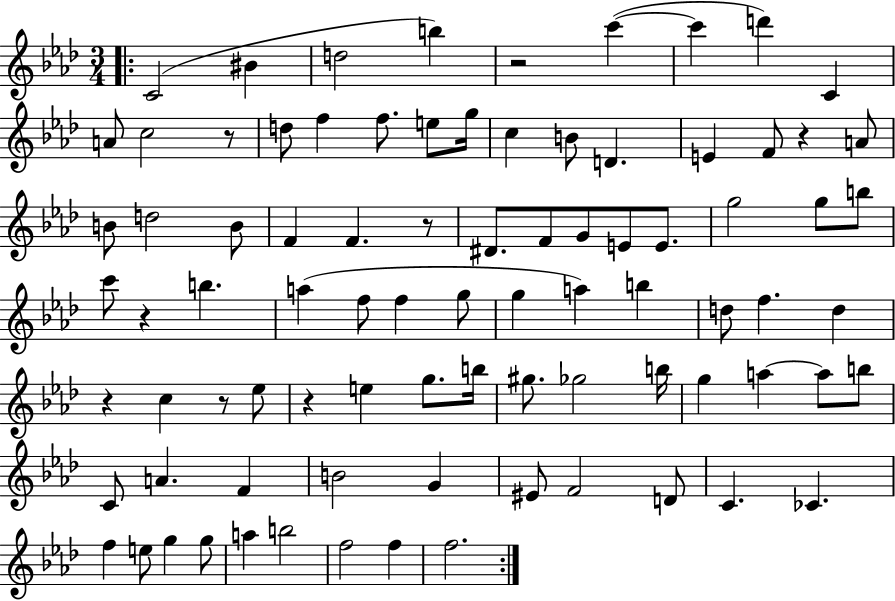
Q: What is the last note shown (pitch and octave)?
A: F5